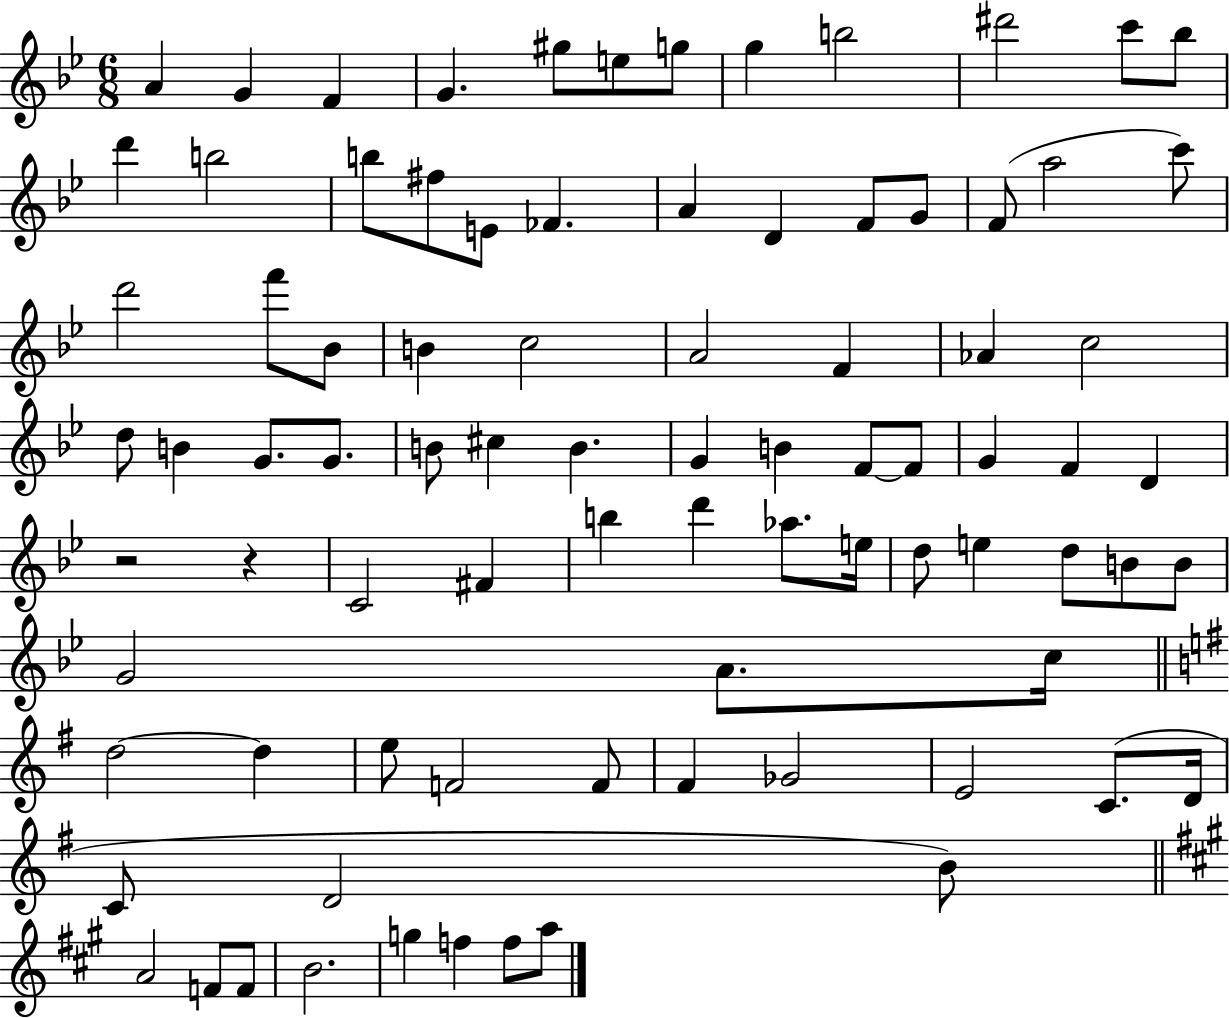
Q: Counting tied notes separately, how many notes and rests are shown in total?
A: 85